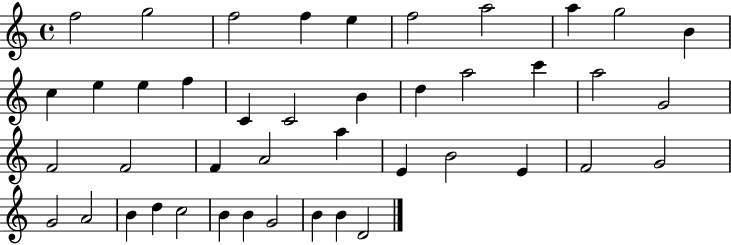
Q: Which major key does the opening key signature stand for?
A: C major